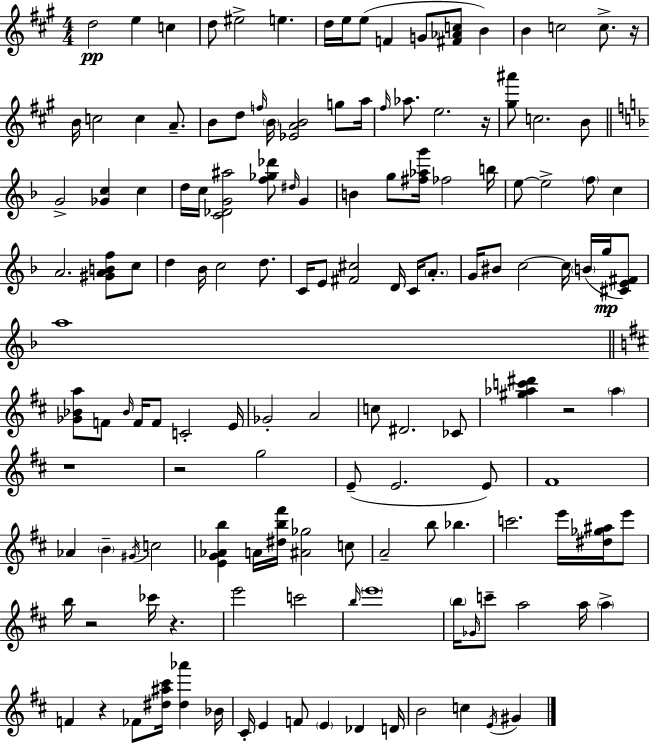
D5/h E5/q C5/q D5/e E#5/h E5/q. D5/s E5/s E5/e F4/q G4/e [F#4,Ab4,C5]/e B4/q B4/q C5/h C5/e. R/s B4/s C5/h C5/q A4/e. B4/e D5/e {F5/s} B4/s [Eb4,A4,B4]/h G5/e A5/s {F#5/s} Ab5/e. E5/h. R/s [G#5,A#6]/e C5/h. B4/e G4/h [Gb4,C5]/q C5/q D5/s C5/s [C4,Db4,G4,A#5]/h [F5,Gb5,Db6]/e {D#5/s} G4/q B4/q G5/e [F#5,Ab5,G6]/s Fb5/h B5/s E5/e E5/h F5/e C5/q A4/h. [G#4,A4,B4,F5]/e C5/e D5/q Bb4/s C5/h D5/e. C4/s E4/e [F#4,C#5]/h D4/s C4/s A4/e. G4/s B#4/e C5/h C5/s B4/s G5/s [C#4,E4,F#4]/e A5/w [Gb4,Bb4,A5]/e F4/e {Bb4/s} F4/s F4/e C4/h E4/s Gb4/h A4/h C5/e D#4/h. Cb4/e [G#5,Ab5,C6,D#6]/q R/h Ab5/q R/w R/h G5/h E4/e E4/h. E4/e F#4/w Ab4/q B4/q {G#4/s} C5/h [E4,G4,Ab4,B5]/q A4/s [D#5,B5,F#6]/s [A#4,Gb5]/h C5/e A4/h B5/e Bb5/q. C6/h. E6/s [D#5,Gb5,A#5]/s E6/e B5/s R/h Cb6/s R/q. E6/h C6/h {B5/s} E6/w B5/s {Gb4/s} C6/e A5/h A5/s A5/q F4/q R/q Fb4/e [D#5,A#5,C#6]/s [D#5,Ab6]/q Bb4/s C#4/s E4/q F4/e E4/q Db4/q D4/s B4/h C5/q {E4/s} G#4/q